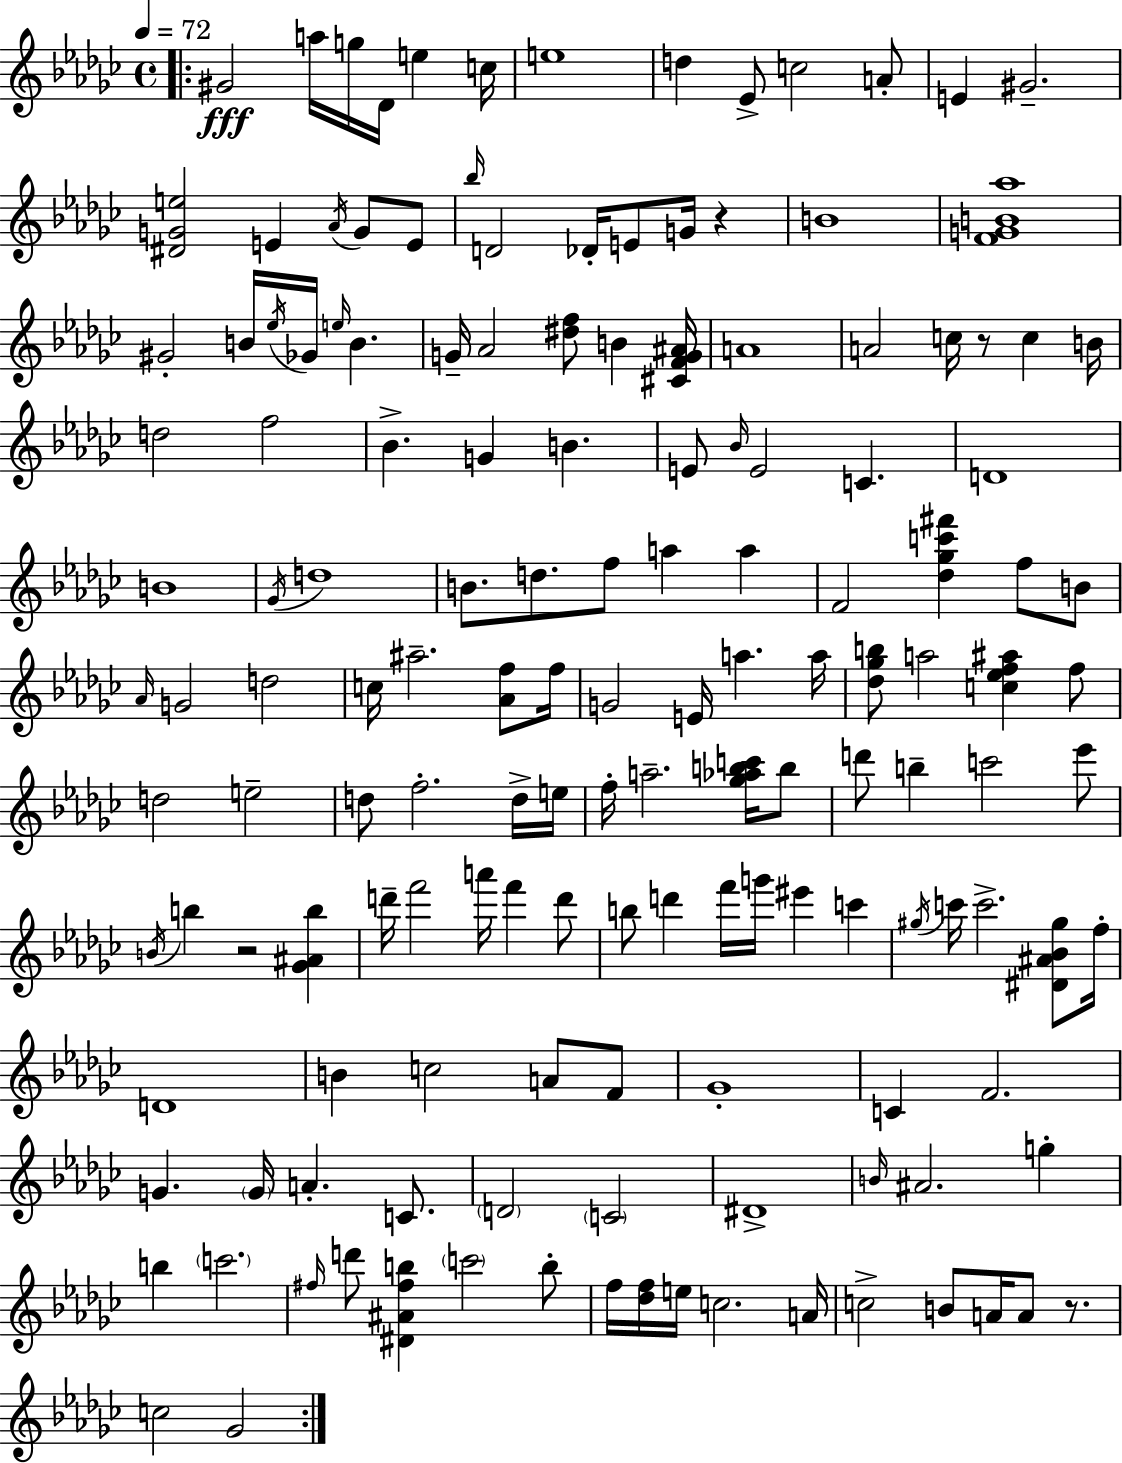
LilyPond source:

{
  \clef treble
  \time 4/4
  \defaultTimeSignature
  \key ees \minor
  \tempo 4 = 72
  \repeat volta 2 { \bar ".|:" gis'2\fff a''16 g''16 des'16 e''4 c''16 | e''1 | d''4 ees'8-> c''2 a'8-. | e'4 gis'2.-- | \break <dis' g' e''>2 e'4 \acciaccatura { aes'16 } g'8 e'8 | \grace { bes''16 } d'2 des'16-. e'8 g'16 r4 | b'1 | <f' g' b' aes''>1 | \break gis'2-. b'16 \acciaccatura { ees''16 } ges'16 \grace { e''16 } b'4. | g'16-- aes'2 <dis'' f''>8 b'4 <cis' f' g' ais'>16 | a'1 | a'2 c''16 r8 c''4 b'16 | \break d''2 f''2 | bes'4.-> g'4 b'4. | e'8 \grace { bes'16 } e'2 c'4. | d'1 | \break b'1 | \acciaccatura { ges'16 } d''1 | b'8. d''8. f''8 a''4 a''4 | f'2 <des'' ges'' c''' fis'''>4 f''8 b'8 | \break \grace { aes'16 } g'2 d''2 | c''16 ais''2.-- <aes' f''>8 f''16 | g'2 e'16 a''4. a''16 | <des'' ges'' b''>8 a''2 <c'' ees'' f'' ais''>4 f''8 | \break d''2 e''2-- | d''8 f''2.-. d''16-> e''16 | f''16-. a''2.-- <ges'' aes'' b'' c'''>16 b''8 | d'''8 b''4-- c'''2 ees'''8 | \break \acciaccatura { b'16 } b''4 r2 <ges' ais' b''>4 | d'''16-- f'''2 a'''16 f'''4 d'''8 | b''8 d'''4 f'''16 g'''16 eis'''4 c'''4 | \acciaccatura { gis''16 } c'''16 c'''2.-> <dis' ais' bes' gis''>8 f''16-. | \break d'1 | b'4 c''2 a'8 f'8 | ges'1-. | c'4 f'2. | \break g'4. \parenthesize g'16 a'4.-. c'8. | \parenthesize d'2 \parenthesize c'2 | dis'1-> | \grace { b'16 } ais'2. g''4-. | \break b''4 \parenthesize c'''2. | \grace { fis''16 } d'''8 <dis' ais' fis'' b''>4 \parenthesize c'''2 b''8-. | f''16 <des'' f''>16 e''16 c''2. a'16 | c''2-> b'8 a'16 a'8 r8. | \break c''2 ges'2 | }
}